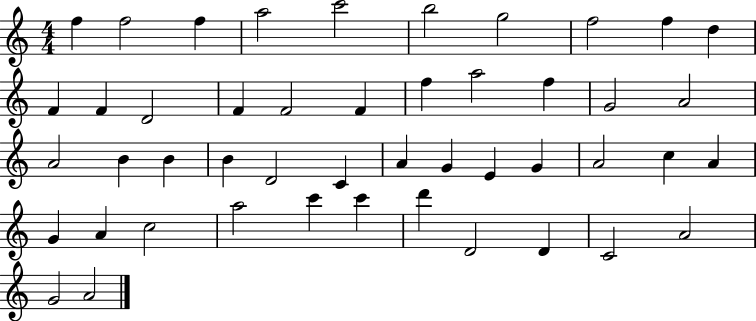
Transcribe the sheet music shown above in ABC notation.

X:1
T:
M:4/4
L:1/8
K:C
f2 f4 f2 | a4 c'4 | b4 g4 | f4 f2 d2 |
F2 F2 D4 | F2 F4 F2 | f2 a4 f2 | G4 A4 |
A4 B2 B2 | B2 D4 C2 | A2 G2 E2 G2 | A4 c2 A2 |
G2 A2 c4 | a4 c'2 c'2 | d'2 D4 D2 | C4 A4 |
G4 A4 |]